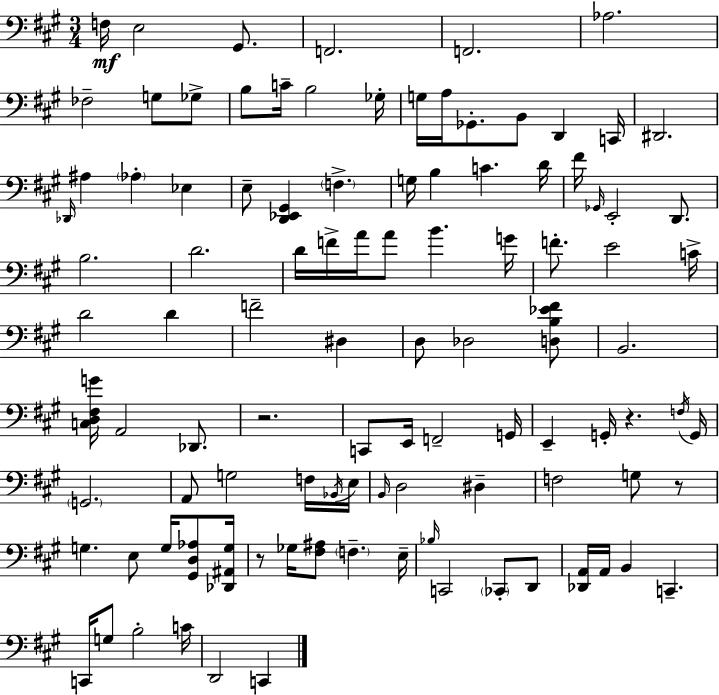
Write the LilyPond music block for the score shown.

{
  \clef bass
  \numericTimeSignature
  \time 3/4
  \key a \major
  f16\mf e2 gis,8. | f,2. | f,2. | aes2. | \break fes2-- g8 ges8-> | b8 c'16-- b2 ges16-. | g16 a16 ges,8.-. b,8 d,4 c,16 | dis,2. | \break \grace { des,16 } ais4 \parenthesize aes4-. ees4 | e8-- <d, ees, gis,>4 \parenthesize f4.-> | g16 b4 c'4. d'16 | fis'16 \grace { ges,16 } e,2-. d,8. | \break b2. | d'2. | d'16 f'16-> a'16 a'8 b'4. g'16 | f'8.-. e'2 c'16-> | \break d'2 d'4 | f'2-- dis4 | d8 des2 <d b ees' fis'>8 | b,2. | \break <c d fis g'>16 a,2 des,8. | r2. | c,8 e,16 f,2-- g,16 | e,4-- g,16-. r4. \acciaccatura { f16 } g,16 | \break \parenthesize g,2. | a,8 g2 f16 \acciaccatura { bes,16 } e16 | \grace { b,16 } d2 dis4-- | f2 g8 r8 | \break g4. e8 g16 <gis, d aes>8 <des, ais, g>16 | r8 ges16 <fis ais>8 \parenthesize f4.-- e16-- | \grace { bes16 } c,2 \parenthesize ces,8-. d,8 | <des, a,>16 a,16 b,4 c,4.-- | \break c,16 g8 b2-. c'16 | d,2 c,4 | \bar "|."
}